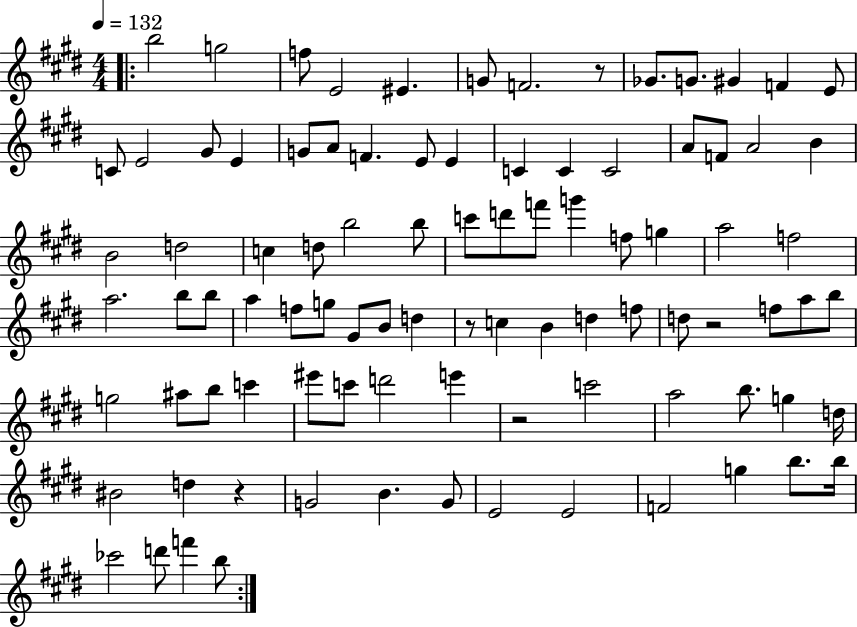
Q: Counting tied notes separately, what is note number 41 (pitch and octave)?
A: A5